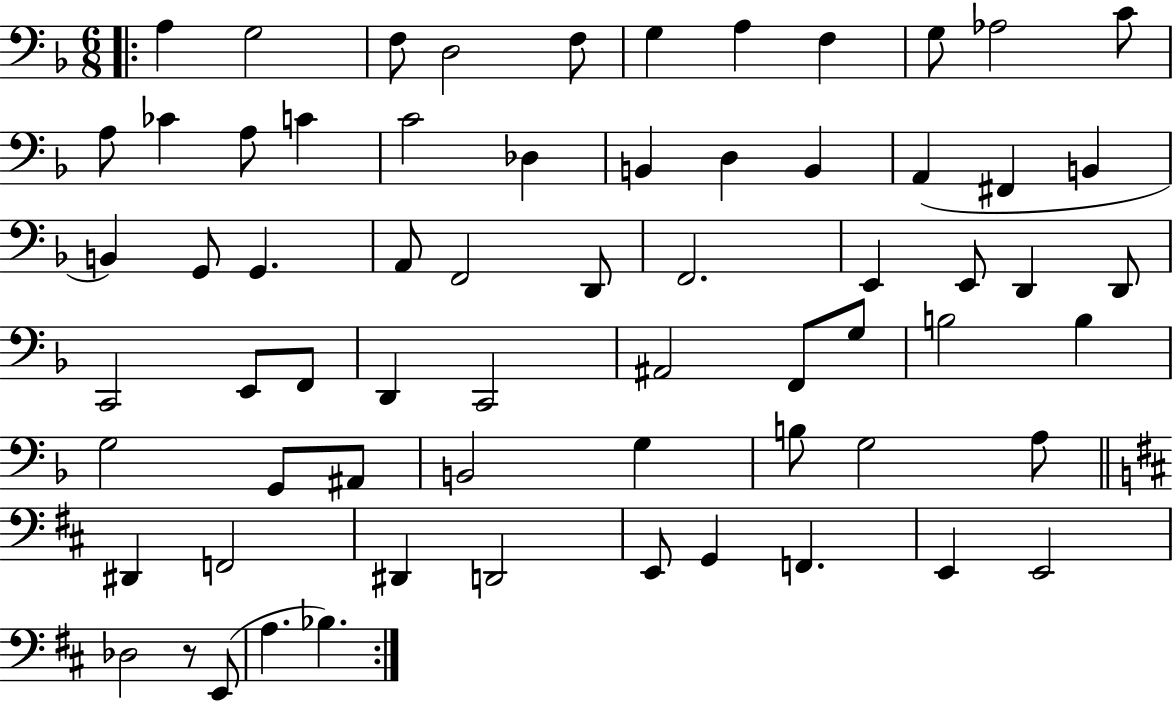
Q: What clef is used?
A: bass